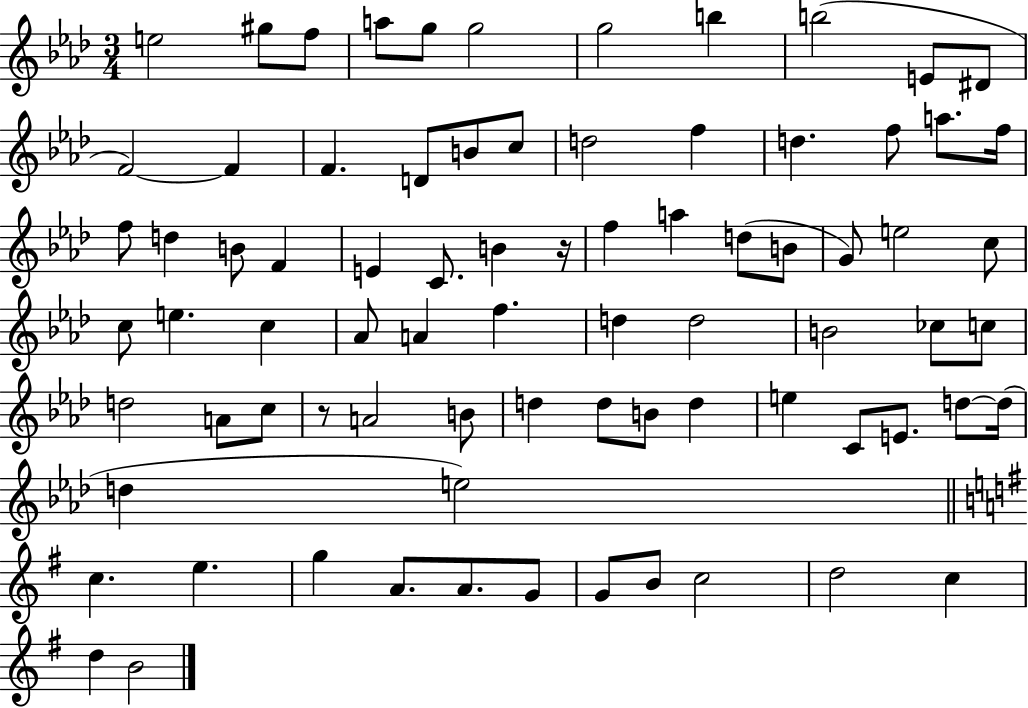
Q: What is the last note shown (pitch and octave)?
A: B4